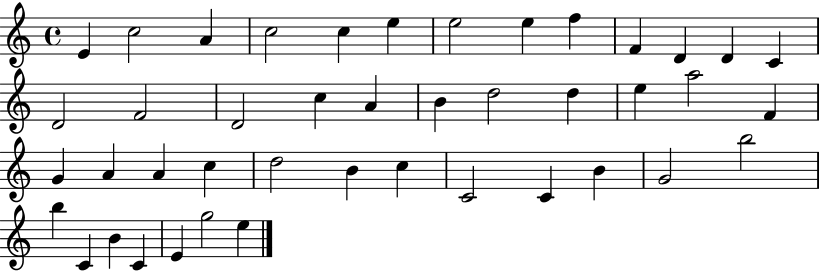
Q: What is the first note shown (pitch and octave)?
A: E4